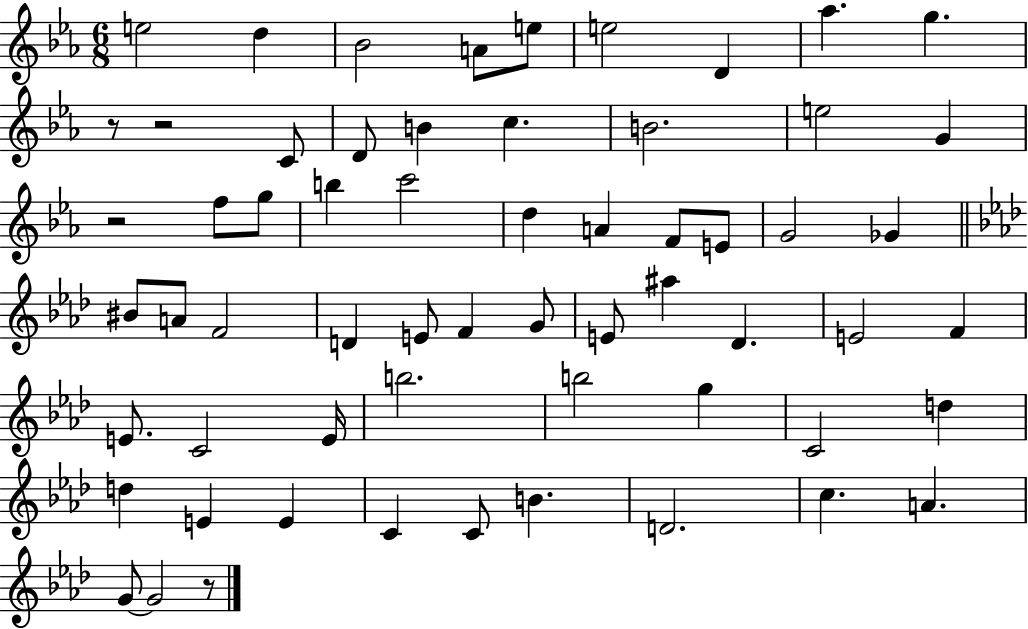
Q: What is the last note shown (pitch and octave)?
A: G4